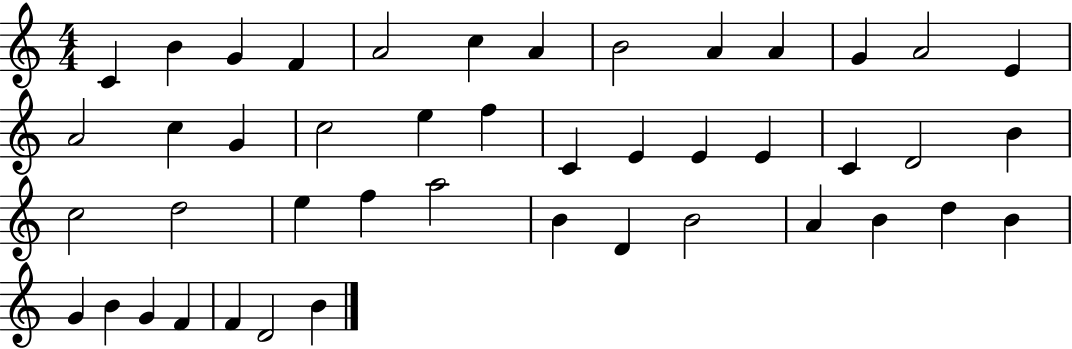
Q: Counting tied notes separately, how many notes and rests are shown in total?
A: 45